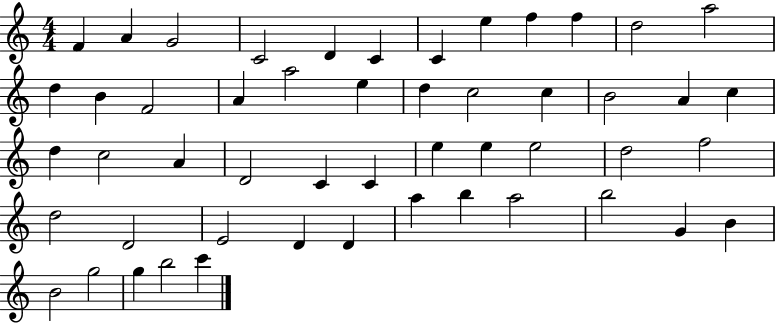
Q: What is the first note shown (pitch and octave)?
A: F4